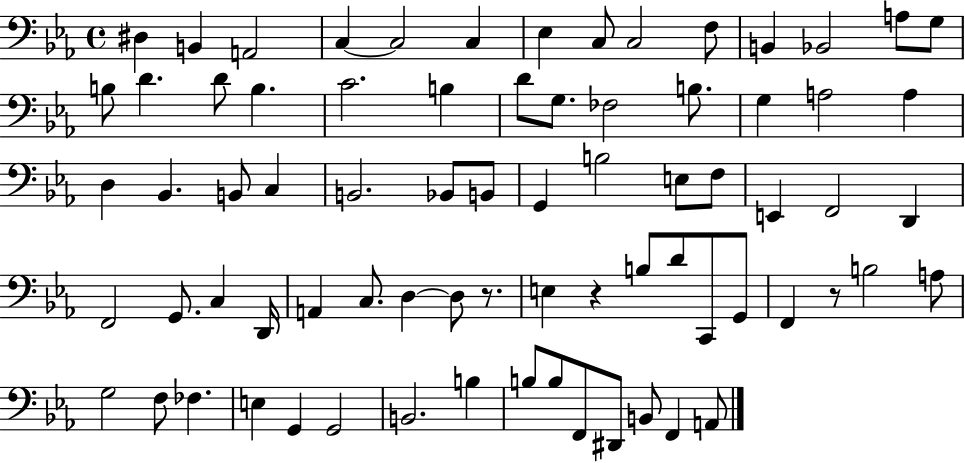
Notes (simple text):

D#3/q B2/q A2/h C3/q C3/h C3/q Eb3/q C3/e C3/h F3/e B2/q Bb2/h A3/e G3/e B3/e D4/q. D4/e B3/q. C4/h. B3/q D4/e G3/e. Fb3/h B3/e. G3/q A3/h A3/q D3/q Bb2/q. B2/e C3/q B2/h. Bb2/e B2/e G2/q B3/h E3/e F3/e E2/q F2/h D2/q F2/h G2/e. C3/q D2/s A2/q C3/e. D3/q D3/e R/e. E3/q R/q B3/e D4/e C2/e G2/e F2/q R/e B3/h A3/e G3/h F3/e Fb3/q. E3/q G2/q G2/h B2/h. B3/q B3/e B3/e F2/e D#2/e B2/e F2/q A2/e